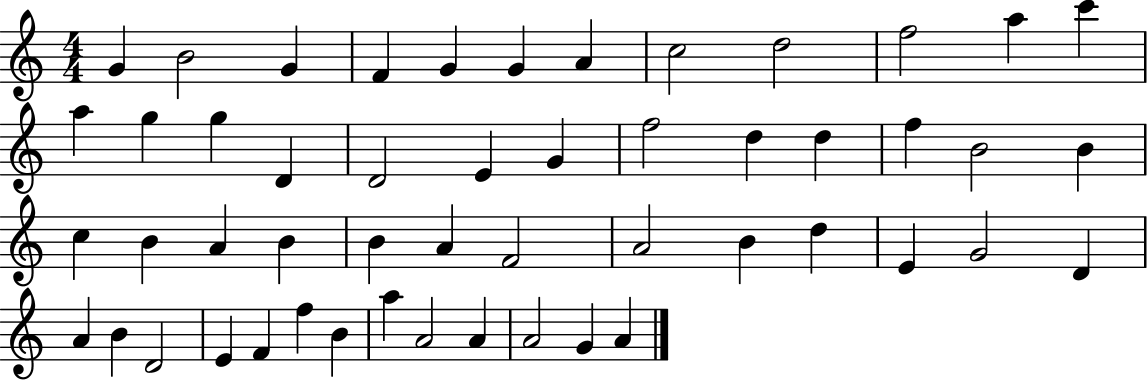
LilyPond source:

{
  \clef treble
  \numericTimeSignature
  \time 4/4
  \key c \major
  g'4 b'2 g'4 | f'4 g'4 g'4 a'4 | c''2 d''2 | f''2 a''4 c'''4 | \break a''4 g''4 g''4 d'4 | d'2 e'4 g'4 | f''2 d''4 d''4 | f''4 b'2 b'4 | \break c''4 b'4 a'4 b'4 | b'4 a'4 f'2 | a'2 b'4 d''4 | e'4 g'2 d'4 | \break a'4 b'4 d'2 | e'4 f'4 f''4 b'4 | a''4 a'2 a'4 | a'2 g'4 a'4 | \break \bar "|."
}